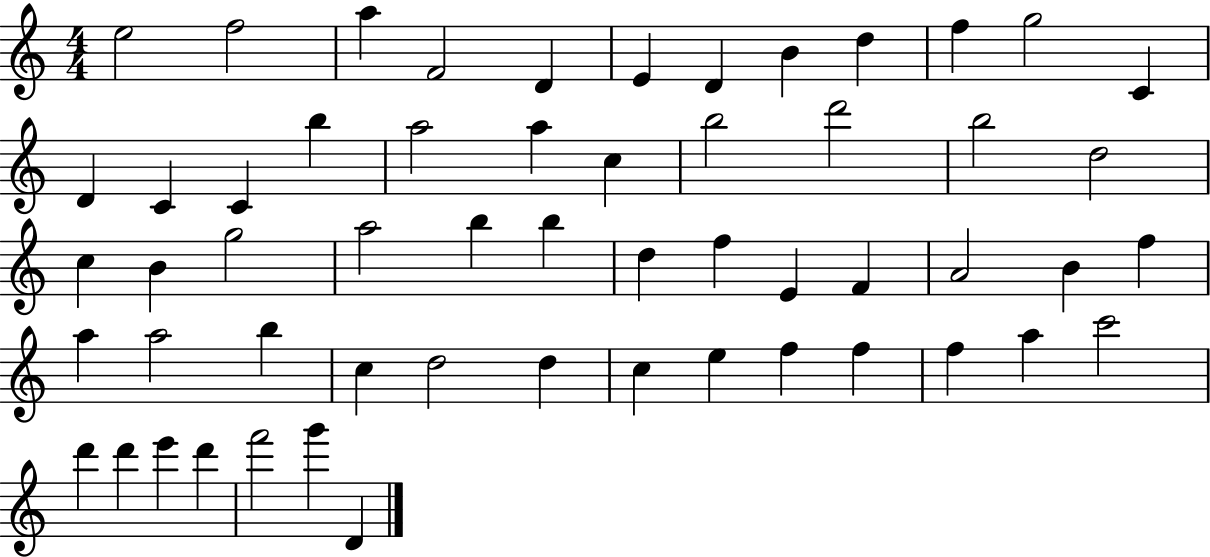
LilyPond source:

{
  \clef treble
  \numericTimeSignature
  \time 4/4
  \key c \major
  e''2 f''2 | a''4 f'2 d'4 | e'4 d'4 b'4 d''4 | f''4 g''2 c'4 | \break d'4 c'4 c'4 b''4 | a''2 a''4 c''4 | b''2 d'''2 | b''2 d''2 | \break c''4 b'4 g''2 | a''2 b''4 b''4 | d''4 f''4 e'4 f'4 | a'2 b'4 f''4 | \break a''4 a''2 b''4 | c''4 d''2 d''4 | c''4 e''4 f''4 f''4 | f''4 a''4 c'''2 | \break d'''4 d'''4 e'''4 d'''4 | f'''2 g'''4 d'4 | \bar "|."
}